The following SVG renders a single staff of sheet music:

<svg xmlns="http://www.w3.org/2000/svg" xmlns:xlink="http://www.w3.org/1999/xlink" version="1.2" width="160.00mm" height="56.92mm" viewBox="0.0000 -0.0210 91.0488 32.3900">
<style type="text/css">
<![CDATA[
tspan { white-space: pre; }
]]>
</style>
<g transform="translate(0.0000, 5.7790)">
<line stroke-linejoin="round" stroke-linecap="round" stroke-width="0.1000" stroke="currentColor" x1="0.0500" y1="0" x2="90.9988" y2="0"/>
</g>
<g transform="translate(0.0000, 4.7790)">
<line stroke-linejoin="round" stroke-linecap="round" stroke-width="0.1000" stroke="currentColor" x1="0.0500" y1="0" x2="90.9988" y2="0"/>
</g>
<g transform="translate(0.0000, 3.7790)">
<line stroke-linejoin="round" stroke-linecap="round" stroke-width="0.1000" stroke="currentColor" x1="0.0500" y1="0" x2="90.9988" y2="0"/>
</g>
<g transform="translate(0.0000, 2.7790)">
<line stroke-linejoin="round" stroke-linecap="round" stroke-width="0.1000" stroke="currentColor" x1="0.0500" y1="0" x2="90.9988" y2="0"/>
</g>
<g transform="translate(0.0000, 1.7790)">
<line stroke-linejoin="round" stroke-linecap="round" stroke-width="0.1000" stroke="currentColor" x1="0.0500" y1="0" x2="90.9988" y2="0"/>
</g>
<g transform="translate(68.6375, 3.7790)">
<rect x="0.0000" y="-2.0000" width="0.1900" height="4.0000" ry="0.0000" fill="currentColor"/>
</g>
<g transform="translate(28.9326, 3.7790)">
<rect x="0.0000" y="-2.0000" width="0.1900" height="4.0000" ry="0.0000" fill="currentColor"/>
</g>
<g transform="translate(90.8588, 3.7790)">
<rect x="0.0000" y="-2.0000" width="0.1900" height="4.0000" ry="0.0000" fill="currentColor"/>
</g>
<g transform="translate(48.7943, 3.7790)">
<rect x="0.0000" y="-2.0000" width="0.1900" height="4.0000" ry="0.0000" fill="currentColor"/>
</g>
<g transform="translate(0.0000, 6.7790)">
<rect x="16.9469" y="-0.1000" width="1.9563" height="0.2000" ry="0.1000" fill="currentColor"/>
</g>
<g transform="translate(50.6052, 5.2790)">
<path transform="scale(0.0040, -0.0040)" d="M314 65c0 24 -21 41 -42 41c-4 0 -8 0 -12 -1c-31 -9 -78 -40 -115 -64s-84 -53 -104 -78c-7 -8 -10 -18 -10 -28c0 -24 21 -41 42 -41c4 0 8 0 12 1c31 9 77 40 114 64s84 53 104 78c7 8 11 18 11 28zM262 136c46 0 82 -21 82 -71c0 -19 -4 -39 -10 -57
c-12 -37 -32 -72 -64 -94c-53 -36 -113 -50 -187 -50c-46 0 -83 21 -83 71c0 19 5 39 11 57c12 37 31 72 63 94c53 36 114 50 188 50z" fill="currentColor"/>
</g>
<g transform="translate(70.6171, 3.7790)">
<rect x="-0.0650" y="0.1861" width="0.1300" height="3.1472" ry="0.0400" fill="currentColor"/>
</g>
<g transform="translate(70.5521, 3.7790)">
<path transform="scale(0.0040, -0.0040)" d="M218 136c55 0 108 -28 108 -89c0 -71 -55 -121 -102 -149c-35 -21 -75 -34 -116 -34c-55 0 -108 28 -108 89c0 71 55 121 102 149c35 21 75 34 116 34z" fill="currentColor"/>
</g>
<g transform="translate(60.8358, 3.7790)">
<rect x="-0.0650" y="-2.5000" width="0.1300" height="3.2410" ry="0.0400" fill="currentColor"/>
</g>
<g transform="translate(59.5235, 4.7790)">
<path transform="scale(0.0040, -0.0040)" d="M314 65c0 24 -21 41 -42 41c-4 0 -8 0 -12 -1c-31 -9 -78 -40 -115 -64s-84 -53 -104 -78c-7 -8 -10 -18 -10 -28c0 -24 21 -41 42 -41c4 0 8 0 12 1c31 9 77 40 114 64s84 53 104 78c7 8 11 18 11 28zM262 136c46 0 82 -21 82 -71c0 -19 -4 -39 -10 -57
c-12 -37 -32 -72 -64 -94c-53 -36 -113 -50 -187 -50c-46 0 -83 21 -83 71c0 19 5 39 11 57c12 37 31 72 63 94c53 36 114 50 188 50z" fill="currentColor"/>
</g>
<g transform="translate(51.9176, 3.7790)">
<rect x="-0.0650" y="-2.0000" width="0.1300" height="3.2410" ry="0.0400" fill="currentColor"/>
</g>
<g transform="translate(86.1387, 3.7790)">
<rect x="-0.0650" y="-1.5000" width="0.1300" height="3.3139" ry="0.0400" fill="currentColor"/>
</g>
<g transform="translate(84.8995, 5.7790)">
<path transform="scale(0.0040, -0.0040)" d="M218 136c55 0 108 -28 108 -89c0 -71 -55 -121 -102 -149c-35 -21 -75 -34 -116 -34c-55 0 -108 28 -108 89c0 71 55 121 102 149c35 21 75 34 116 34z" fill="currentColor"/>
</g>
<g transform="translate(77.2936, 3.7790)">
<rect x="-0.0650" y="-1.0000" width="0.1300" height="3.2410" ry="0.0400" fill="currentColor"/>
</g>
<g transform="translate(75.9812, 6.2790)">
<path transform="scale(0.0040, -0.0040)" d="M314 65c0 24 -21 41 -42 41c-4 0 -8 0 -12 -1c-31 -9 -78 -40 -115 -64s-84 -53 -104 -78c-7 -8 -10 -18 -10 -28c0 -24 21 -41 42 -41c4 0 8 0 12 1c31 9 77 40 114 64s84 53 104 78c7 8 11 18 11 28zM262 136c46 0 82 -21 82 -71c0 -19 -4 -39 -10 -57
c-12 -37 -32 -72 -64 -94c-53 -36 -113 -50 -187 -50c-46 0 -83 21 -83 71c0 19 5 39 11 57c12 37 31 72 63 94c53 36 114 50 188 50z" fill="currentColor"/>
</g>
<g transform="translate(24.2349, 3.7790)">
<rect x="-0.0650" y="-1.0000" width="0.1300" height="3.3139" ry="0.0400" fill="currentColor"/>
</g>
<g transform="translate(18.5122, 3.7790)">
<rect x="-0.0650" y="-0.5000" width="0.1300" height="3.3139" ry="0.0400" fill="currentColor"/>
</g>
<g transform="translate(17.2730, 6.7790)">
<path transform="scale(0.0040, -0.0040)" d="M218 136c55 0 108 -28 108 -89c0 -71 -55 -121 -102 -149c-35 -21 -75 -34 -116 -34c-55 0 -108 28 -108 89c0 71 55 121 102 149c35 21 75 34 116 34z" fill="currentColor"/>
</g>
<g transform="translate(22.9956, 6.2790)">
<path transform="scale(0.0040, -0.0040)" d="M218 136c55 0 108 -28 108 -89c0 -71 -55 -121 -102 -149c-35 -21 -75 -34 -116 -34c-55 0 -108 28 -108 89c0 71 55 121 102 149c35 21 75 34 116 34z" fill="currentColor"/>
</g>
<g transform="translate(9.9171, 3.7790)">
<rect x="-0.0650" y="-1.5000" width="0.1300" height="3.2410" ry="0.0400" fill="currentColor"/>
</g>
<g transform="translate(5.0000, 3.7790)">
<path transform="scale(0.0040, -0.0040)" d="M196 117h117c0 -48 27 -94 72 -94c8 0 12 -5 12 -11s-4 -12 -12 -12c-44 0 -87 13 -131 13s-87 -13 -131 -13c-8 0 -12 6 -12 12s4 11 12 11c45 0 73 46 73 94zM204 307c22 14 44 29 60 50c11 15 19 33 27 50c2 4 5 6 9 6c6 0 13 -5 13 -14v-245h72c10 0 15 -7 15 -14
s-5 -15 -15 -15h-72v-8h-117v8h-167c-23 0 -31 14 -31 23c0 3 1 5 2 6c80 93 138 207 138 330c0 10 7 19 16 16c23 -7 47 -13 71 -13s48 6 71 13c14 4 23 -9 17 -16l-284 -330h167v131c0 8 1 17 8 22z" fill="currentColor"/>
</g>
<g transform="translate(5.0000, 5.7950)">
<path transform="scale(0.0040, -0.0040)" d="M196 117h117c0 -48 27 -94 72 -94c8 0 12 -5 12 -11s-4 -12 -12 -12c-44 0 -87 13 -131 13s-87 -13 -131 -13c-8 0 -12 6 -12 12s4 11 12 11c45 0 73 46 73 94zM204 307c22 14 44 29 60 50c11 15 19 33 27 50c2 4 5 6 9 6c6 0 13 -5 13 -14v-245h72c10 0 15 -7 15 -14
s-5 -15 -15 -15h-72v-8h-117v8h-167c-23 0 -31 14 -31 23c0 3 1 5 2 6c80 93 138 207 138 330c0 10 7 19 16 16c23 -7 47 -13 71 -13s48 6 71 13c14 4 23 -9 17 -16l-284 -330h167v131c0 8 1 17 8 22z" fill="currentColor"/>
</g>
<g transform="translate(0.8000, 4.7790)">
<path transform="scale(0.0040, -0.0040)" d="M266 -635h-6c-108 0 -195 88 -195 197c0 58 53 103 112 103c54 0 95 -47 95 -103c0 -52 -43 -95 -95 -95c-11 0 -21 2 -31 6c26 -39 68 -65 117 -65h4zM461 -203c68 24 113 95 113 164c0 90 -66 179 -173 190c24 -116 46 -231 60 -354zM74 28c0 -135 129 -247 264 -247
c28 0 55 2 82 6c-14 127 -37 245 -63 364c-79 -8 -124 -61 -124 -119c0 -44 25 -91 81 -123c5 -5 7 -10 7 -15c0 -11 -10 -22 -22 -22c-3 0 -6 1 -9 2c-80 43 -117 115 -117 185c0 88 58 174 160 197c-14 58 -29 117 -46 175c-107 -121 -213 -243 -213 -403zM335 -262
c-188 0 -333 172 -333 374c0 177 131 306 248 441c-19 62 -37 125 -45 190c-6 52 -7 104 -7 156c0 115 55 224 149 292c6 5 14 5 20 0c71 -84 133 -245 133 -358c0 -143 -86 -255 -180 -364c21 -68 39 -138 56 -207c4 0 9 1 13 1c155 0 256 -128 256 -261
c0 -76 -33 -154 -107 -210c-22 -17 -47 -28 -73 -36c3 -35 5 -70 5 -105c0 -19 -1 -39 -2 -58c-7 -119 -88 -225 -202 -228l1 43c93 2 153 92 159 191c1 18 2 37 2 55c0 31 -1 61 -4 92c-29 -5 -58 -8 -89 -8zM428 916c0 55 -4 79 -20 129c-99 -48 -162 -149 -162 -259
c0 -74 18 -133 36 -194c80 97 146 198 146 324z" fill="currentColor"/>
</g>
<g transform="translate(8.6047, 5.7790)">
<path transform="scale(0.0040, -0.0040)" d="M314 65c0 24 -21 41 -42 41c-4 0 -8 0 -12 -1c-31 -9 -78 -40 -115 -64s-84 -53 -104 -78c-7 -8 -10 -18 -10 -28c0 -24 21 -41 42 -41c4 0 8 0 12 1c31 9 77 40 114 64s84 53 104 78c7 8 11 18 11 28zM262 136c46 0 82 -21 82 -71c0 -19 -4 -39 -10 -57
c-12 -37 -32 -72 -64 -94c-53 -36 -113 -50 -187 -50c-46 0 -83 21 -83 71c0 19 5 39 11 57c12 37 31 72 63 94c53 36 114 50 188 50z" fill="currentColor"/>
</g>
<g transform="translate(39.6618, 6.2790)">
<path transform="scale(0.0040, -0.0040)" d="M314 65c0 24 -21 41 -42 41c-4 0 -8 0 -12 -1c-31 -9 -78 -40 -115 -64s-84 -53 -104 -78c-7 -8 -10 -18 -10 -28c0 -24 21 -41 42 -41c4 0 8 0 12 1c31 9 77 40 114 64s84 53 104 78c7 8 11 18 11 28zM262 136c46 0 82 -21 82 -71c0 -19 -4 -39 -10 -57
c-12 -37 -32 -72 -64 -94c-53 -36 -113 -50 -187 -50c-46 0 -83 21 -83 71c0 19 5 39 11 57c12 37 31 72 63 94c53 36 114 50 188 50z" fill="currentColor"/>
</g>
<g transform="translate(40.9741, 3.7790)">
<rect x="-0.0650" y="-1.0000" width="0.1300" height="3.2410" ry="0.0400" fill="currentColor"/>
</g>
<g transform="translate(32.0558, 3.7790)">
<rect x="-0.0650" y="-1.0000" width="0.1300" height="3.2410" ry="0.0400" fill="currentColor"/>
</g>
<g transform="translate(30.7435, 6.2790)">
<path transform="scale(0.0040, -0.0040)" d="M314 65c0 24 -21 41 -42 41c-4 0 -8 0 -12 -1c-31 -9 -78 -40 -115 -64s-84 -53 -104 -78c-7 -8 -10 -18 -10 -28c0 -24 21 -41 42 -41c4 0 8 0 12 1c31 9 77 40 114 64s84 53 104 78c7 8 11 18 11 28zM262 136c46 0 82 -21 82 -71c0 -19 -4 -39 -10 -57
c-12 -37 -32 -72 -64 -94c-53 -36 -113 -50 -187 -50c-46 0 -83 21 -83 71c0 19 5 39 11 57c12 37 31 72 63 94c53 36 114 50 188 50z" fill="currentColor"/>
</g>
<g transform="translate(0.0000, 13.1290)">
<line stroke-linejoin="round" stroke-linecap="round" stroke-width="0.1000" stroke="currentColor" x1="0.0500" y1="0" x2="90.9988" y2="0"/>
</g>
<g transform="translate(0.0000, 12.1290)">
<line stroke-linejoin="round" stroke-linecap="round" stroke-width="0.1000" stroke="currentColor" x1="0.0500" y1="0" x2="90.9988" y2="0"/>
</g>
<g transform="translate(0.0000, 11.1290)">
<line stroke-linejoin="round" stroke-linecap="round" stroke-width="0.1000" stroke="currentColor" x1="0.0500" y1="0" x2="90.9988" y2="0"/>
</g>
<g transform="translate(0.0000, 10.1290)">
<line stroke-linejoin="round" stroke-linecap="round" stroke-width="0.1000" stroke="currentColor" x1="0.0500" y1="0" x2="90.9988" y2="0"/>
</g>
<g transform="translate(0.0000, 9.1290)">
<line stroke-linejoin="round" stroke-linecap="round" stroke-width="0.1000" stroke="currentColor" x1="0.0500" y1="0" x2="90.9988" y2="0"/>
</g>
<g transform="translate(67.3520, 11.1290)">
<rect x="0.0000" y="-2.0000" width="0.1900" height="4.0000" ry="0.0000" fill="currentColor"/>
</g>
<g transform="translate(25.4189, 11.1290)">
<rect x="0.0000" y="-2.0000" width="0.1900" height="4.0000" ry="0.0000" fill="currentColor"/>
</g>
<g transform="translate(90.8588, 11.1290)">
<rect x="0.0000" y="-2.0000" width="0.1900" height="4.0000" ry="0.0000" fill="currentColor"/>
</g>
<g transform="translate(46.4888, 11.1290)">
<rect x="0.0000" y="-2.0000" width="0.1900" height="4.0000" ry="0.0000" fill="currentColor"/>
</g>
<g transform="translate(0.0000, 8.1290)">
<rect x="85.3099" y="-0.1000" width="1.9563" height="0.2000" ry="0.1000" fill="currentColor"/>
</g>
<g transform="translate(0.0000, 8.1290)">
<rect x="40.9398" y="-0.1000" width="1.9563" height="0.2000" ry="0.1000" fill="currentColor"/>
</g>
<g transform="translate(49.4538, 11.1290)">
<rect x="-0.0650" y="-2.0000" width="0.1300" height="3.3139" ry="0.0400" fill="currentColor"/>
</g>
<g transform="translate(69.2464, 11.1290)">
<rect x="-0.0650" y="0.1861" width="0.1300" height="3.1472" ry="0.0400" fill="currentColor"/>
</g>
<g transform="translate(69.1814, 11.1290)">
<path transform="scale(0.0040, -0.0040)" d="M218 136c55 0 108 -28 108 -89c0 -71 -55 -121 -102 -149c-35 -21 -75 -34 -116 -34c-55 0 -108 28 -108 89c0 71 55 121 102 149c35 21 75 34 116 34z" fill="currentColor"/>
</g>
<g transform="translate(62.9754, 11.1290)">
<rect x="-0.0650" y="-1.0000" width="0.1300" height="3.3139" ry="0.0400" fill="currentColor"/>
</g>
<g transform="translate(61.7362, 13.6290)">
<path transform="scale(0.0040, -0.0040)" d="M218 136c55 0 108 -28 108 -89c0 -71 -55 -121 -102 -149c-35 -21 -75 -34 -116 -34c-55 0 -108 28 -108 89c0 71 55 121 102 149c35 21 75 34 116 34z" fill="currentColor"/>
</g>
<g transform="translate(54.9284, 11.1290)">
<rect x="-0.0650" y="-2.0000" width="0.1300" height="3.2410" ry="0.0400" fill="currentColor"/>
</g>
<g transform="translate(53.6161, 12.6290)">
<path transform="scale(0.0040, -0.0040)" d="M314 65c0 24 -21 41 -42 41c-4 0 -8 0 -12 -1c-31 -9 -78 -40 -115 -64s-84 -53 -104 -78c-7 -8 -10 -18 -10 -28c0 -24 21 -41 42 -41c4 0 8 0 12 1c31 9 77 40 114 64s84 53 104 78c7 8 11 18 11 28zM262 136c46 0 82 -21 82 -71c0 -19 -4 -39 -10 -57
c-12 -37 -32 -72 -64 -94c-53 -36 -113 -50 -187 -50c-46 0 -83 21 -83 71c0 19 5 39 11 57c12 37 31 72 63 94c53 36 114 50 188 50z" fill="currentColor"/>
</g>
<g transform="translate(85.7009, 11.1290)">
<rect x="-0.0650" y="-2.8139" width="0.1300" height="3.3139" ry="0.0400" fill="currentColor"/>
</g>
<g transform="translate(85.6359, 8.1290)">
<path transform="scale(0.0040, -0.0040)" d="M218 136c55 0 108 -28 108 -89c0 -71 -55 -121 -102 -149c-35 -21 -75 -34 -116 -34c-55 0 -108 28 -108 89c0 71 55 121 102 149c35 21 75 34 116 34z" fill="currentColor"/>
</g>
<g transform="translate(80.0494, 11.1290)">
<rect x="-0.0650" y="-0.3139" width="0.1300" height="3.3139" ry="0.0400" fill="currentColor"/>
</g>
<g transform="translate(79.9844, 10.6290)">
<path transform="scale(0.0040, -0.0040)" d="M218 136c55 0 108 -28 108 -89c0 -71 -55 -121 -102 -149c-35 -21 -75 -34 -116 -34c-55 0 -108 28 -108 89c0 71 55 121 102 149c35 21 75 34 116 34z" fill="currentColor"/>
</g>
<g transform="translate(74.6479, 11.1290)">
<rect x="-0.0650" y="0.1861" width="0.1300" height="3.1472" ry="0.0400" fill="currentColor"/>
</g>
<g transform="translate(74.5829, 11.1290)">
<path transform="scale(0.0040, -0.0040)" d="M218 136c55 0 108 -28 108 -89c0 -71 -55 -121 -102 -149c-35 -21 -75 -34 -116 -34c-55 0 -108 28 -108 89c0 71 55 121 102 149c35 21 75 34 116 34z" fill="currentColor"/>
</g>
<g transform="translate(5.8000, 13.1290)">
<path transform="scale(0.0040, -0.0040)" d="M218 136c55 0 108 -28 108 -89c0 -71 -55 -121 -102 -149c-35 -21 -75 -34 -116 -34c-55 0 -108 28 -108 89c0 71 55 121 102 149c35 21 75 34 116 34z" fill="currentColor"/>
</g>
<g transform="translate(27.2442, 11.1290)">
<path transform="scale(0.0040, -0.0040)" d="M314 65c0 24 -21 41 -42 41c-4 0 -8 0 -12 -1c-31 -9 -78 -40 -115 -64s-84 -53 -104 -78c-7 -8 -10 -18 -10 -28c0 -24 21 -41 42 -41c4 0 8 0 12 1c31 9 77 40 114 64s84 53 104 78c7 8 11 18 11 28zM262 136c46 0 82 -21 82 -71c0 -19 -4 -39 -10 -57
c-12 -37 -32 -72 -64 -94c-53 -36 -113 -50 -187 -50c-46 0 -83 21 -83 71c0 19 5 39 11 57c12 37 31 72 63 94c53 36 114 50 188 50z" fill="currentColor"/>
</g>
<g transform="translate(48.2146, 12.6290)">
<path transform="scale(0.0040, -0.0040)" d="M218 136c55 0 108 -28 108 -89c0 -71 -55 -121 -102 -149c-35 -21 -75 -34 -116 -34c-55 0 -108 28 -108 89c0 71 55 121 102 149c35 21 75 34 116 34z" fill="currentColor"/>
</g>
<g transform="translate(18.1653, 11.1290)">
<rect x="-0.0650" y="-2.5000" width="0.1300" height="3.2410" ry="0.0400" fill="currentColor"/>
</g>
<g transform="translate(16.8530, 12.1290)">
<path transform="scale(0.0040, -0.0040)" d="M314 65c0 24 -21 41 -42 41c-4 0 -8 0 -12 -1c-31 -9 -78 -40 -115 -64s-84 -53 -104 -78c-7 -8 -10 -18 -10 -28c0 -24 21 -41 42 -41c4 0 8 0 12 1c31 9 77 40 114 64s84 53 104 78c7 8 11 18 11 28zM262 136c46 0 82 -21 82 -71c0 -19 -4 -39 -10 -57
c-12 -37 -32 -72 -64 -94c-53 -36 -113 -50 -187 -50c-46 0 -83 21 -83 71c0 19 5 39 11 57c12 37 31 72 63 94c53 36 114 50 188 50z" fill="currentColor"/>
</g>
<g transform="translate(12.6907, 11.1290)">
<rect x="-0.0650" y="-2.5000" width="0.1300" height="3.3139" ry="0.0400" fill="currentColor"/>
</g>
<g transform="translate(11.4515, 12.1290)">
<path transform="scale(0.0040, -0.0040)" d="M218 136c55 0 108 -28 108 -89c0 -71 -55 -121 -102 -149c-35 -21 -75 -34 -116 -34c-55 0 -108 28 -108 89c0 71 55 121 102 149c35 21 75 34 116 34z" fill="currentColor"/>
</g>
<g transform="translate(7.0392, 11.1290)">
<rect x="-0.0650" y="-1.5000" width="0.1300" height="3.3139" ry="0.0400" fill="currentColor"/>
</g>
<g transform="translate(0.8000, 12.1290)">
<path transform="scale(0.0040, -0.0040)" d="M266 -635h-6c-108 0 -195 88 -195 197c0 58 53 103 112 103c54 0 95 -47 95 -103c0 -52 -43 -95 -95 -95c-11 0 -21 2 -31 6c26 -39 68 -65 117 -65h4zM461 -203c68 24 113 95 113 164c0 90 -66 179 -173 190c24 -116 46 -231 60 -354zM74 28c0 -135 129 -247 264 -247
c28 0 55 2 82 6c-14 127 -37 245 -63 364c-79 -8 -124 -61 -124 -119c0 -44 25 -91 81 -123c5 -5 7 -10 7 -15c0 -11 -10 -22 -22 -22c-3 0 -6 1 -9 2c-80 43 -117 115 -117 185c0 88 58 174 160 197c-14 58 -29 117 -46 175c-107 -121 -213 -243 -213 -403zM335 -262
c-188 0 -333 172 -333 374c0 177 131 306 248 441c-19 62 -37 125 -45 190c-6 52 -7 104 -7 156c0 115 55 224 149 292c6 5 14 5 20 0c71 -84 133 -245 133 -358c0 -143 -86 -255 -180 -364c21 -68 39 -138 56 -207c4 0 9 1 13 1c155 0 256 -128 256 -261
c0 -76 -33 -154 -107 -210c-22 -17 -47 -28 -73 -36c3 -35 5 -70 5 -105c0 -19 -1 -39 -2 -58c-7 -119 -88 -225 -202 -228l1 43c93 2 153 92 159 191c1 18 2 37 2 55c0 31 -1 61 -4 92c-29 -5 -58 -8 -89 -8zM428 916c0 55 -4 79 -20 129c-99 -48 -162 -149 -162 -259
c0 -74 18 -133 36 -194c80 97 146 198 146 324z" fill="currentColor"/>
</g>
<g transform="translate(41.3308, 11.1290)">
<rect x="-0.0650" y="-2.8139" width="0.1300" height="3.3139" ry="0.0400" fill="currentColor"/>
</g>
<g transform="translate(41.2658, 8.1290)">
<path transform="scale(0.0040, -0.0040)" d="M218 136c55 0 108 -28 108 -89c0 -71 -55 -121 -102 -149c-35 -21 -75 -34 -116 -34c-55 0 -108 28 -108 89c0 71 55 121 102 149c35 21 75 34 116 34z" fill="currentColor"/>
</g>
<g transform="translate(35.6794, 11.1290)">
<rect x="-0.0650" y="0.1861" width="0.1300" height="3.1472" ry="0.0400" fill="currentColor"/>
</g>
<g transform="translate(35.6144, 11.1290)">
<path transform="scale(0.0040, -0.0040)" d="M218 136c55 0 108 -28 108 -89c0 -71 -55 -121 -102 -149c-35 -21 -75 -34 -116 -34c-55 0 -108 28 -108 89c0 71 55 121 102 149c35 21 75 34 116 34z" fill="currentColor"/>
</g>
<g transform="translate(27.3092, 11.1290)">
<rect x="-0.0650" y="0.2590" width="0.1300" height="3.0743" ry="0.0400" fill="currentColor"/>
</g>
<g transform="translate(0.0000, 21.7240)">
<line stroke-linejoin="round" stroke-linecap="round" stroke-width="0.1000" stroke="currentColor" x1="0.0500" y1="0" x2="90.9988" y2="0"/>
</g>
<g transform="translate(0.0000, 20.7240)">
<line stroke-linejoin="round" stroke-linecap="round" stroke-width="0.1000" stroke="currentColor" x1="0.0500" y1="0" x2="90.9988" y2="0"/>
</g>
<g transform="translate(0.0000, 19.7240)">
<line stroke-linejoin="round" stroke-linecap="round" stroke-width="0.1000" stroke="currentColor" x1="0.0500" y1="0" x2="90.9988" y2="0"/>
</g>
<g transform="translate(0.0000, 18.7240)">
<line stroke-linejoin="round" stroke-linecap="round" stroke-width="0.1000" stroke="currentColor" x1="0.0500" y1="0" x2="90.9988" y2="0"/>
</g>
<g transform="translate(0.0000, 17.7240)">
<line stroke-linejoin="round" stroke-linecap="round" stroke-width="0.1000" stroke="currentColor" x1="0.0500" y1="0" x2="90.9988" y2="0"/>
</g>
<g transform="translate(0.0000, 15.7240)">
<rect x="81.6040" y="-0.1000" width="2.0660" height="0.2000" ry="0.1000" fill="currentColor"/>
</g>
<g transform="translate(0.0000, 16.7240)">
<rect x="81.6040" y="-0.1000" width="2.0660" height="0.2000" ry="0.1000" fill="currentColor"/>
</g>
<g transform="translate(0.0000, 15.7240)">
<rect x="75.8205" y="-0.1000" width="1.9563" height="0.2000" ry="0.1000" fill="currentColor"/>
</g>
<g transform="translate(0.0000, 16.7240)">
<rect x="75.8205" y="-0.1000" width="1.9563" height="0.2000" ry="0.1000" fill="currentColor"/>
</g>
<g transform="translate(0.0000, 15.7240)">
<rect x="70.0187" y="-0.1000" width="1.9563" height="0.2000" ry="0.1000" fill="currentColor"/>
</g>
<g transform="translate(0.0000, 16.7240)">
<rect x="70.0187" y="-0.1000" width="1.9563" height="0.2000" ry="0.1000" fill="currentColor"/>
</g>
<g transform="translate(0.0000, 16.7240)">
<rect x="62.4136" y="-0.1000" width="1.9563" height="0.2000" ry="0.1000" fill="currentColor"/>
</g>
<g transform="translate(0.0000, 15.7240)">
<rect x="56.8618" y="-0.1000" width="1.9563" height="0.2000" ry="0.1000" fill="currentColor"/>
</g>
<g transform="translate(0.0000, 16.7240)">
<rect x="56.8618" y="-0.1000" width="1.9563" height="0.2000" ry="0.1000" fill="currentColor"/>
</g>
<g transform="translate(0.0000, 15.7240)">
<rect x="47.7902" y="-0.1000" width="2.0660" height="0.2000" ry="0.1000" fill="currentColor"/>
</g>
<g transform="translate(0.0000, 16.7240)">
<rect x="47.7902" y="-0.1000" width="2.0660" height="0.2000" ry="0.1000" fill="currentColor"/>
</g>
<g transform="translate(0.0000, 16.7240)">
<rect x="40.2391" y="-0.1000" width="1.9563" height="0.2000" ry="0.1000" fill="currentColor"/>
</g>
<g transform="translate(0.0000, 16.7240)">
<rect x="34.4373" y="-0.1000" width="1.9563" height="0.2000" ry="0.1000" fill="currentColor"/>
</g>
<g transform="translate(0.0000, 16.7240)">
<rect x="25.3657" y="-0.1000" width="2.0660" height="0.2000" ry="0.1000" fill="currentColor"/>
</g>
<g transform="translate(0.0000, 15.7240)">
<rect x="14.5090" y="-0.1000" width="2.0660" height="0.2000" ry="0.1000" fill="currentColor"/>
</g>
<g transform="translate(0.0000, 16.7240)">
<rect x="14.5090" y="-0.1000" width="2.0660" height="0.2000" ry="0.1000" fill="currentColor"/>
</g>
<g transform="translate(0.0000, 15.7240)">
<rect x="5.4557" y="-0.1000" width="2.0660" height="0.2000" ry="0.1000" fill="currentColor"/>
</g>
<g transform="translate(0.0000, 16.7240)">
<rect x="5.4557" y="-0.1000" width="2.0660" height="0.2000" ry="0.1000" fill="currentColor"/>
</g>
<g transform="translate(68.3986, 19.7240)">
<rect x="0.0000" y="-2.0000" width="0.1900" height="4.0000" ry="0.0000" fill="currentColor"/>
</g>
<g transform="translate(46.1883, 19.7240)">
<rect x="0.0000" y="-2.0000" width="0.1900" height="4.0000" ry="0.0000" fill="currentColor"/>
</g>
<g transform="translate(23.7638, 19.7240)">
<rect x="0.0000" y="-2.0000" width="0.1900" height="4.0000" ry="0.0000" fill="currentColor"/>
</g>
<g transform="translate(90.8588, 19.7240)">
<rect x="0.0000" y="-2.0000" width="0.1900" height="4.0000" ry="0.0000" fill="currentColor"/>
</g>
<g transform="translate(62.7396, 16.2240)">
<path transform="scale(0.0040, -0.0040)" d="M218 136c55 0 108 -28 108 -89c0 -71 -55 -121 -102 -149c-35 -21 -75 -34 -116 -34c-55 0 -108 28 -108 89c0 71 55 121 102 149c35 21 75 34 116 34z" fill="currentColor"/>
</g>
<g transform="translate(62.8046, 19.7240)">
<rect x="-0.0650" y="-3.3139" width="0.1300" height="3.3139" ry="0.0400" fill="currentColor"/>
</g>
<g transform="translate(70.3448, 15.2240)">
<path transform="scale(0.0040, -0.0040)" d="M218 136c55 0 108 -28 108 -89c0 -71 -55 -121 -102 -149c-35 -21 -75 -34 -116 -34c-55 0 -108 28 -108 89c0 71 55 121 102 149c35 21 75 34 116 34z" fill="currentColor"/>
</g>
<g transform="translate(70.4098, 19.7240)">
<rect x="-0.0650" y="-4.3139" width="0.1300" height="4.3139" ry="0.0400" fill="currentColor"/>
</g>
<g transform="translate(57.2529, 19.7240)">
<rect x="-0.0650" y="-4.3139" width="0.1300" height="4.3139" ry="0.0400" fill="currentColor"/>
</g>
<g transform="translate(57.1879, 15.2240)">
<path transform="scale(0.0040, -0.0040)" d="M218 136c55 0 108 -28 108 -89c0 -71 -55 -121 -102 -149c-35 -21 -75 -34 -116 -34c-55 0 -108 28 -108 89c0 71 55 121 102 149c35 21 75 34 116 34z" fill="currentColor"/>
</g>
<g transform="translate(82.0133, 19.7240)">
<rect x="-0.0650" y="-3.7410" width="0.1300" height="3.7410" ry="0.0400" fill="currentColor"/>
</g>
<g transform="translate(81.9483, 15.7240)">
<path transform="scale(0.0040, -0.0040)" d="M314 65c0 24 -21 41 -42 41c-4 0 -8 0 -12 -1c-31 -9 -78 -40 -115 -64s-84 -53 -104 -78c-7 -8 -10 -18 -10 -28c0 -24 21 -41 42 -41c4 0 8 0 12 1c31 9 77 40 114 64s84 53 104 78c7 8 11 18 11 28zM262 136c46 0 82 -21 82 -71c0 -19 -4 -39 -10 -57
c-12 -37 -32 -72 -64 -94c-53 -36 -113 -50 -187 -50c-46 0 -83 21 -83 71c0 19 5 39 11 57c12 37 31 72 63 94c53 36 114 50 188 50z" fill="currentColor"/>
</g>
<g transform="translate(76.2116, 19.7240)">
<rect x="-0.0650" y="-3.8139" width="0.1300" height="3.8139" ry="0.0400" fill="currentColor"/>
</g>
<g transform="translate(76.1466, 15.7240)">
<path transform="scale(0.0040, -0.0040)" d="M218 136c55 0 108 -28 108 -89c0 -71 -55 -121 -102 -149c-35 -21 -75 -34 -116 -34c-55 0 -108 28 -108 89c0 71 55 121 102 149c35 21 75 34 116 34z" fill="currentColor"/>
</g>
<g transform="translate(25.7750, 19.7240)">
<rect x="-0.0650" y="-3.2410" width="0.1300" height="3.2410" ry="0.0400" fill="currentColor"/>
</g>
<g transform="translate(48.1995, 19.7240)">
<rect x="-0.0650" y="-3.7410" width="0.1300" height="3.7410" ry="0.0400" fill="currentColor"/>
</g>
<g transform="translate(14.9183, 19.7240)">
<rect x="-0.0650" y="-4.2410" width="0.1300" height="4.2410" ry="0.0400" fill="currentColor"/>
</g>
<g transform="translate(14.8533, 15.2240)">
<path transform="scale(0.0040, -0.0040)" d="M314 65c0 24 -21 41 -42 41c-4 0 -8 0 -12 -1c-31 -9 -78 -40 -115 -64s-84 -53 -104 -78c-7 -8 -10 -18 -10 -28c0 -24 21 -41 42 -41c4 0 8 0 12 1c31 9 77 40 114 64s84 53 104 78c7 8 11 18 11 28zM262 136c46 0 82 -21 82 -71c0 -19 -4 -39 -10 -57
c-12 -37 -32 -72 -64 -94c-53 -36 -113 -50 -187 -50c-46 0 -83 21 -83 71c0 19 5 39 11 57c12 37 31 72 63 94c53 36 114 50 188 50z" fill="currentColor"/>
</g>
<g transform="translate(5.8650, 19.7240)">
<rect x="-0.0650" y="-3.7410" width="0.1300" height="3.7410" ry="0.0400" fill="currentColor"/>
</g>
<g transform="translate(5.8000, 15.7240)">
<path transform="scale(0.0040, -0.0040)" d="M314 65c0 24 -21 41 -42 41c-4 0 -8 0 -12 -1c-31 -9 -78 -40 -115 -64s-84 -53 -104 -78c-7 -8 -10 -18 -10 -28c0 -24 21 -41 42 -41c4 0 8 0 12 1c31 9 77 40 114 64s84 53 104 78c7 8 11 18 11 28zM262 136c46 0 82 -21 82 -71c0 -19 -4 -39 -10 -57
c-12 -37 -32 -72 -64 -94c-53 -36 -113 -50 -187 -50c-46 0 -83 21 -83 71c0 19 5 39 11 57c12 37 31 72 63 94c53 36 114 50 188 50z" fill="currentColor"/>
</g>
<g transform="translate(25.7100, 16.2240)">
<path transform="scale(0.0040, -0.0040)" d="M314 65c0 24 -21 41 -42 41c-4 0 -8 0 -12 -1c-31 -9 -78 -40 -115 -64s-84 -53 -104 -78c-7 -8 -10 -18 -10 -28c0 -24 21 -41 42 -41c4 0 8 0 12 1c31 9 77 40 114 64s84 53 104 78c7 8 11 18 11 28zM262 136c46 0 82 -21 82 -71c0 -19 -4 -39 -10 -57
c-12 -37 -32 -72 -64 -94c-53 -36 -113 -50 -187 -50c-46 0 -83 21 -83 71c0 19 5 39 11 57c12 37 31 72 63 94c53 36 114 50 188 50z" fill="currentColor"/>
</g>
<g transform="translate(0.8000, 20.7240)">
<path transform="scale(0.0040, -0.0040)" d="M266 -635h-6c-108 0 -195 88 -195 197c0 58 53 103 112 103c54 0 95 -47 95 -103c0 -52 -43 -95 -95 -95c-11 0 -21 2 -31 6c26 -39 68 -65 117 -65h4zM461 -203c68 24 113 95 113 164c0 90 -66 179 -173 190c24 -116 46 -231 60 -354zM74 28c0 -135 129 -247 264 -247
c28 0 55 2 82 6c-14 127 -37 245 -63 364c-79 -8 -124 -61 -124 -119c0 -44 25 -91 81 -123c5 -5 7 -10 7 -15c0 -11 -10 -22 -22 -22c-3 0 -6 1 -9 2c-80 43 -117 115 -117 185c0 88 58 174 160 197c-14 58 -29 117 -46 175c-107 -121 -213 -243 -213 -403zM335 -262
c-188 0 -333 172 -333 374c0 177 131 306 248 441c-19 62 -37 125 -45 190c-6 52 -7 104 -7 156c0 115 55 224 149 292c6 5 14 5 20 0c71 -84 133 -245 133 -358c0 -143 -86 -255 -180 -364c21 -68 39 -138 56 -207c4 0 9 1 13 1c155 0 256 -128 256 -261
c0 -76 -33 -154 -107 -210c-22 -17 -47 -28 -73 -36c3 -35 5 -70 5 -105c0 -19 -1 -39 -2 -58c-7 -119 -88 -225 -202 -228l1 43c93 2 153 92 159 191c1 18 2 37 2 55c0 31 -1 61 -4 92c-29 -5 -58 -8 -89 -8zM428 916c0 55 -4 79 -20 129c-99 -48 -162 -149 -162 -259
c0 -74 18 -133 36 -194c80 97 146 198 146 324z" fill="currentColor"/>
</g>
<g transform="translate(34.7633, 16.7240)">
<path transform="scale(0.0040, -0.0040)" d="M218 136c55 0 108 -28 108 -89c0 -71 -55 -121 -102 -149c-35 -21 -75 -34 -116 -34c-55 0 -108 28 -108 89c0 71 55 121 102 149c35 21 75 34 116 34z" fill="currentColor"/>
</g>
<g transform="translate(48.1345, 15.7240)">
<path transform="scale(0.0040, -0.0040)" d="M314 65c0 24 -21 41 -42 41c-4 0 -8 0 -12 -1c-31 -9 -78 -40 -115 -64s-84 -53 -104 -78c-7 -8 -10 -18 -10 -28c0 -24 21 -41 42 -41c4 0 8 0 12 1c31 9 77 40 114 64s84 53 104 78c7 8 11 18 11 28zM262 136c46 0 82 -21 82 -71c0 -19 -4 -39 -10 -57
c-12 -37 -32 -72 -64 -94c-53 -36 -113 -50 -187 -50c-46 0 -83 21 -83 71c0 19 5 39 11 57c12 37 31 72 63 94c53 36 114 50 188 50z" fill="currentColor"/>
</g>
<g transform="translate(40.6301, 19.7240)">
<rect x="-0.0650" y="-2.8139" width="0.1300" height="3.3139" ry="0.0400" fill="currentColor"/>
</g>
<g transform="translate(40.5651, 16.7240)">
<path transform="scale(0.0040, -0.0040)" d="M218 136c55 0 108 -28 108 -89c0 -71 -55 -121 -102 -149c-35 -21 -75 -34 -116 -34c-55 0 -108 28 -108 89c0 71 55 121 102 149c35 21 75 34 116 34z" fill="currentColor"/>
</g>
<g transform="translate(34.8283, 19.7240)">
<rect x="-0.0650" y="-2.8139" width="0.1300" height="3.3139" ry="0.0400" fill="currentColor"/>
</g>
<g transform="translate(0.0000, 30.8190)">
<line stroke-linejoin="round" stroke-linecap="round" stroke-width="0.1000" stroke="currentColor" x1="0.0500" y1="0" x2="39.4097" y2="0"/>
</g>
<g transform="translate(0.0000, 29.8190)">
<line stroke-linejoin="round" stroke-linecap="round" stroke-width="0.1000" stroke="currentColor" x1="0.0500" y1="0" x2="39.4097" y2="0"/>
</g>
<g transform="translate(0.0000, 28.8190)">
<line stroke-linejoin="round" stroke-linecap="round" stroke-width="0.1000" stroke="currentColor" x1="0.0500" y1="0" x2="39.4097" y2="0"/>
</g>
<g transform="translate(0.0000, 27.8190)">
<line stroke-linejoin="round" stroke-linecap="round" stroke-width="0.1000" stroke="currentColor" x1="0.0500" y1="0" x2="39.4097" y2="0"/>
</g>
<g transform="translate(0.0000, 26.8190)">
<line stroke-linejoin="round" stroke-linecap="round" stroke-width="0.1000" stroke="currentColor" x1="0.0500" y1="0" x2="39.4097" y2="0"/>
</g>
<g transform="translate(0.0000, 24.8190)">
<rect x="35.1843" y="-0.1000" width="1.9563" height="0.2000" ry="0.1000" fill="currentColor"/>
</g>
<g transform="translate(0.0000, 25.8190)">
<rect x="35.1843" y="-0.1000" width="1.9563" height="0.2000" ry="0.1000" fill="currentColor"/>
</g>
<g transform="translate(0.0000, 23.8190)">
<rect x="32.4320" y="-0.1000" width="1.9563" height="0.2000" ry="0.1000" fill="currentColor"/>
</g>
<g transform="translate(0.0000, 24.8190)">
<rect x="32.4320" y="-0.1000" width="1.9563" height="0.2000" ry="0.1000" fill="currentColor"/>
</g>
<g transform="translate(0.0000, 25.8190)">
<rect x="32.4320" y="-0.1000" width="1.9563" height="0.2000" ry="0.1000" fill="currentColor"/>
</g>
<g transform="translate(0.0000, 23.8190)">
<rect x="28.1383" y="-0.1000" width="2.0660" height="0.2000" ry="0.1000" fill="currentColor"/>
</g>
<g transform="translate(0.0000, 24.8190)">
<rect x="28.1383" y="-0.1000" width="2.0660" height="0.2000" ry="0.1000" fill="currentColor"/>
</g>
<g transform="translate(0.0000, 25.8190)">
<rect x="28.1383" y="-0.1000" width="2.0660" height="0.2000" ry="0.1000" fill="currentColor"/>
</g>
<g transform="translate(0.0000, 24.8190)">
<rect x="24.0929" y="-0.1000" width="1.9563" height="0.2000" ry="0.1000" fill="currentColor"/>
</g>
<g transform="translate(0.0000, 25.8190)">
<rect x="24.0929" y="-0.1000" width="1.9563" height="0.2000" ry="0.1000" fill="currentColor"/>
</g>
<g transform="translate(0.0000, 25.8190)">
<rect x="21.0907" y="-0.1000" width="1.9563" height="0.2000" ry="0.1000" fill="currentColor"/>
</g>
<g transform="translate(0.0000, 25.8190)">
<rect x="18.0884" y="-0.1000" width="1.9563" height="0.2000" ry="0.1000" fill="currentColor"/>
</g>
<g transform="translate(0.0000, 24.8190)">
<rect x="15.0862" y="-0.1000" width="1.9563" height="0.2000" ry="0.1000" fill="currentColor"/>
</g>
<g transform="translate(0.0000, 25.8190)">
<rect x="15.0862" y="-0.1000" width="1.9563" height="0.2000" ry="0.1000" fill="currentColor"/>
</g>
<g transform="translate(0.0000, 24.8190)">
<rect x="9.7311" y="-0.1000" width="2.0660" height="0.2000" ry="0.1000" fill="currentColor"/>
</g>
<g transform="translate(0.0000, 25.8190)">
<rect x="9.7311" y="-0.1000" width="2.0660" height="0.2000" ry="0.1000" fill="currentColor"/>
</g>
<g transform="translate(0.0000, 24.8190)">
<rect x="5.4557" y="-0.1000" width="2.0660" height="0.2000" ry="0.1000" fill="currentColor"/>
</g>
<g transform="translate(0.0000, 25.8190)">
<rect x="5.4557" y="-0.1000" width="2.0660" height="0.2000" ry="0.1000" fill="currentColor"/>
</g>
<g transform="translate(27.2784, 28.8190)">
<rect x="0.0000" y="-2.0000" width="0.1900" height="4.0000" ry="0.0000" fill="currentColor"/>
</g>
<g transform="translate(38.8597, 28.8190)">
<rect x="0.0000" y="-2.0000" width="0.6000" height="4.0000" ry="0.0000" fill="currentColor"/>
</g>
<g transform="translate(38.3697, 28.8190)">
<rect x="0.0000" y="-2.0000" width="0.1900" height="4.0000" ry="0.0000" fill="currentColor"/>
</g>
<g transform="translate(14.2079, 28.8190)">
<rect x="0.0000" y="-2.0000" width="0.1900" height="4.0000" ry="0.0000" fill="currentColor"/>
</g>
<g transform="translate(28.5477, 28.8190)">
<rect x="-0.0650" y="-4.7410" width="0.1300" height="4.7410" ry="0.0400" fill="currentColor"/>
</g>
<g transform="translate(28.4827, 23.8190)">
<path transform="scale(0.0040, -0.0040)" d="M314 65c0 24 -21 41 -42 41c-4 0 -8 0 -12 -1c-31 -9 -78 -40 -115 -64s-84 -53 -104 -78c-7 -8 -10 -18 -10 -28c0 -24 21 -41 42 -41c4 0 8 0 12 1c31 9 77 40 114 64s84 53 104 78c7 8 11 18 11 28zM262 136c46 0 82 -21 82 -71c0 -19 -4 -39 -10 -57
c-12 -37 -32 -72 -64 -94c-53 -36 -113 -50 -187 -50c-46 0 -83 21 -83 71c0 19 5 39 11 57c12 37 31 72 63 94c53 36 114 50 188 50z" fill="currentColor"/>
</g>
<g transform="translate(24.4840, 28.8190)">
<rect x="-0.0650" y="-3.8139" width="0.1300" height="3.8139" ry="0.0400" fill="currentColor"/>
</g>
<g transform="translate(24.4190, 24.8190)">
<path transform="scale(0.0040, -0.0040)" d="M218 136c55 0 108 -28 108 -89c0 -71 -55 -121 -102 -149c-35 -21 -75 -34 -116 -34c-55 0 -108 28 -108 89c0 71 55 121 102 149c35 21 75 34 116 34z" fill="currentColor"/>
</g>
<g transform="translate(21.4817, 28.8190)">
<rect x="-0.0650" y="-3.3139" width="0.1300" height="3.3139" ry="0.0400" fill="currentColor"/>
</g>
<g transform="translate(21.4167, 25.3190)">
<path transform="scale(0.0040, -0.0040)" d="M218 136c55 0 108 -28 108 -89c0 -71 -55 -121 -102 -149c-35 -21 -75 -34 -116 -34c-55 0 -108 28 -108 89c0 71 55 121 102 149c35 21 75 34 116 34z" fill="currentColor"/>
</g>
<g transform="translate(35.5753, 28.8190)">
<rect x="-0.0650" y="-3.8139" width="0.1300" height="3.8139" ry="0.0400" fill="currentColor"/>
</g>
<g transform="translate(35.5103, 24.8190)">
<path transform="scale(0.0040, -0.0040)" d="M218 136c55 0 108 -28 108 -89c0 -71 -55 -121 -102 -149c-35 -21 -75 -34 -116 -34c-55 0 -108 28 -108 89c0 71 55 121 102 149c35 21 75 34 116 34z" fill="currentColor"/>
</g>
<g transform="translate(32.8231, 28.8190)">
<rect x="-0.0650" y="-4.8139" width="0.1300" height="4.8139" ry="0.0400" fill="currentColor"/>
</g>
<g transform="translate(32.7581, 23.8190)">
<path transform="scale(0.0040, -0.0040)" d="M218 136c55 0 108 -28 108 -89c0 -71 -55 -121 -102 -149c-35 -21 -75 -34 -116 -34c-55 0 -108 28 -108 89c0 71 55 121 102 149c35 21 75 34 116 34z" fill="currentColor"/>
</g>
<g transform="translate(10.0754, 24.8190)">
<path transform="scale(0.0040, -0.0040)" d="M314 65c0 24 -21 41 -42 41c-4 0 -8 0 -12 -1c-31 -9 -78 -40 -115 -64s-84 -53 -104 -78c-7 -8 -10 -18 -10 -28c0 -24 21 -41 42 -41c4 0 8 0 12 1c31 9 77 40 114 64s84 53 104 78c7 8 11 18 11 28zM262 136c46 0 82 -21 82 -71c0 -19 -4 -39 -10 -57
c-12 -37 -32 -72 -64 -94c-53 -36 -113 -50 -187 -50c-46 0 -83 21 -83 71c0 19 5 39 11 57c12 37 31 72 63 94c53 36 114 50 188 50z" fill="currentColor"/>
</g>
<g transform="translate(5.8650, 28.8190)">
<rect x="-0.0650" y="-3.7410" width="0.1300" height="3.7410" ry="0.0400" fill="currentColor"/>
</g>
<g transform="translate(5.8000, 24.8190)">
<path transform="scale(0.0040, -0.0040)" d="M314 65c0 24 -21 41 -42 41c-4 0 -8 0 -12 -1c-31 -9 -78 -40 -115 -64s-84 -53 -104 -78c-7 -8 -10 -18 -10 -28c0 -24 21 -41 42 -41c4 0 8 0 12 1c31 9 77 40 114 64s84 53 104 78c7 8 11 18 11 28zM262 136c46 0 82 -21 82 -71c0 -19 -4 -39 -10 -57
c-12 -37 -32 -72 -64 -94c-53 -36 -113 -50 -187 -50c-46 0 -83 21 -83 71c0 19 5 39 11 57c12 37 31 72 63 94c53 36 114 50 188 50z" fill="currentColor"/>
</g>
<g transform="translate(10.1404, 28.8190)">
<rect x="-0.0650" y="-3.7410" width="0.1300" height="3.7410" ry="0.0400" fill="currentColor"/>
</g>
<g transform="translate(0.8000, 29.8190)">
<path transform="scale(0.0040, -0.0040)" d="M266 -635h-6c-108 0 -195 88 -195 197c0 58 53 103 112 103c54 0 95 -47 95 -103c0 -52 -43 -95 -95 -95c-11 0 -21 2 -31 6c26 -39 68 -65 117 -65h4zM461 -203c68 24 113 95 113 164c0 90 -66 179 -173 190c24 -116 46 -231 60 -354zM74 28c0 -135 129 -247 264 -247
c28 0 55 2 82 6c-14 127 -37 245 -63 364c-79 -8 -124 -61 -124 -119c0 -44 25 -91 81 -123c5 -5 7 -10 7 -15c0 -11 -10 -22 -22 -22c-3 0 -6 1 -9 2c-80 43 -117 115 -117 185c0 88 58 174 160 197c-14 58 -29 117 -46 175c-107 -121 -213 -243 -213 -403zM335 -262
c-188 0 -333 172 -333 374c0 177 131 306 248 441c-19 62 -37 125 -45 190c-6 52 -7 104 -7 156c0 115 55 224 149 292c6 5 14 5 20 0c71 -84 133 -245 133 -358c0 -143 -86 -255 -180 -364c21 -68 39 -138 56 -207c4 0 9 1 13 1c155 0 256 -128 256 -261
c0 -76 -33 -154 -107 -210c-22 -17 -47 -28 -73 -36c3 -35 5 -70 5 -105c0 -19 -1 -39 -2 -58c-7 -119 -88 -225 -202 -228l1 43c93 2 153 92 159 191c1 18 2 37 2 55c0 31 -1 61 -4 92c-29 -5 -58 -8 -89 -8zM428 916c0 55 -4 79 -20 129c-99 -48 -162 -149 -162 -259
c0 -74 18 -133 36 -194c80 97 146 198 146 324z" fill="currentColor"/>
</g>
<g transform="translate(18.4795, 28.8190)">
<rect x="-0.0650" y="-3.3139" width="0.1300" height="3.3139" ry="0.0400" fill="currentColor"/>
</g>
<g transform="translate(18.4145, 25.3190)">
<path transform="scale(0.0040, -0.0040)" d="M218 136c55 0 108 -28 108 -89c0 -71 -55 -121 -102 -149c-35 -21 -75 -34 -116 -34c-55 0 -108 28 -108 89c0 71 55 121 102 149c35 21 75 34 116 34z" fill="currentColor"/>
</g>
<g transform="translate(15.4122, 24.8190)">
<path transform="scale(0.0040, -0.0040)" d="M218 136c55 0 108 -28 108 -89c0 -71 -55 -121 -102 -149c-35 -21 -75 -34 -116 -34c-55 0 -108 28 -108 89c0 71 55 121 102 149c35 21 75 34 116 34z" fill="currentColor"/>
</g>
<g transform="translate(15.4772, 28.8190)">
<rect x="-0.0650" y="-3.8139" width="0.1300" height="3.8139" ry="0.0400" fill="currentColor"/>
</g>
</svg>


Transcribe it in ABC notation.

X:1
T:
M:4/4
L:1/8
K:C
E4 C2 D2 | D4 D4 | F4 G4 | B2 D4 E2 |
E2 G2 G4 | B4 B2 a2 | F2 F4 D2 | B2 B2 c2 a2 |
c'4 d'4 | b4 a2 a2 | c'4 d'2 b2 | d'2 c'2 c'4 |
c'4 c'4 | c'2 b2 b2 c'2 | e'4 e'2 c'2 |]